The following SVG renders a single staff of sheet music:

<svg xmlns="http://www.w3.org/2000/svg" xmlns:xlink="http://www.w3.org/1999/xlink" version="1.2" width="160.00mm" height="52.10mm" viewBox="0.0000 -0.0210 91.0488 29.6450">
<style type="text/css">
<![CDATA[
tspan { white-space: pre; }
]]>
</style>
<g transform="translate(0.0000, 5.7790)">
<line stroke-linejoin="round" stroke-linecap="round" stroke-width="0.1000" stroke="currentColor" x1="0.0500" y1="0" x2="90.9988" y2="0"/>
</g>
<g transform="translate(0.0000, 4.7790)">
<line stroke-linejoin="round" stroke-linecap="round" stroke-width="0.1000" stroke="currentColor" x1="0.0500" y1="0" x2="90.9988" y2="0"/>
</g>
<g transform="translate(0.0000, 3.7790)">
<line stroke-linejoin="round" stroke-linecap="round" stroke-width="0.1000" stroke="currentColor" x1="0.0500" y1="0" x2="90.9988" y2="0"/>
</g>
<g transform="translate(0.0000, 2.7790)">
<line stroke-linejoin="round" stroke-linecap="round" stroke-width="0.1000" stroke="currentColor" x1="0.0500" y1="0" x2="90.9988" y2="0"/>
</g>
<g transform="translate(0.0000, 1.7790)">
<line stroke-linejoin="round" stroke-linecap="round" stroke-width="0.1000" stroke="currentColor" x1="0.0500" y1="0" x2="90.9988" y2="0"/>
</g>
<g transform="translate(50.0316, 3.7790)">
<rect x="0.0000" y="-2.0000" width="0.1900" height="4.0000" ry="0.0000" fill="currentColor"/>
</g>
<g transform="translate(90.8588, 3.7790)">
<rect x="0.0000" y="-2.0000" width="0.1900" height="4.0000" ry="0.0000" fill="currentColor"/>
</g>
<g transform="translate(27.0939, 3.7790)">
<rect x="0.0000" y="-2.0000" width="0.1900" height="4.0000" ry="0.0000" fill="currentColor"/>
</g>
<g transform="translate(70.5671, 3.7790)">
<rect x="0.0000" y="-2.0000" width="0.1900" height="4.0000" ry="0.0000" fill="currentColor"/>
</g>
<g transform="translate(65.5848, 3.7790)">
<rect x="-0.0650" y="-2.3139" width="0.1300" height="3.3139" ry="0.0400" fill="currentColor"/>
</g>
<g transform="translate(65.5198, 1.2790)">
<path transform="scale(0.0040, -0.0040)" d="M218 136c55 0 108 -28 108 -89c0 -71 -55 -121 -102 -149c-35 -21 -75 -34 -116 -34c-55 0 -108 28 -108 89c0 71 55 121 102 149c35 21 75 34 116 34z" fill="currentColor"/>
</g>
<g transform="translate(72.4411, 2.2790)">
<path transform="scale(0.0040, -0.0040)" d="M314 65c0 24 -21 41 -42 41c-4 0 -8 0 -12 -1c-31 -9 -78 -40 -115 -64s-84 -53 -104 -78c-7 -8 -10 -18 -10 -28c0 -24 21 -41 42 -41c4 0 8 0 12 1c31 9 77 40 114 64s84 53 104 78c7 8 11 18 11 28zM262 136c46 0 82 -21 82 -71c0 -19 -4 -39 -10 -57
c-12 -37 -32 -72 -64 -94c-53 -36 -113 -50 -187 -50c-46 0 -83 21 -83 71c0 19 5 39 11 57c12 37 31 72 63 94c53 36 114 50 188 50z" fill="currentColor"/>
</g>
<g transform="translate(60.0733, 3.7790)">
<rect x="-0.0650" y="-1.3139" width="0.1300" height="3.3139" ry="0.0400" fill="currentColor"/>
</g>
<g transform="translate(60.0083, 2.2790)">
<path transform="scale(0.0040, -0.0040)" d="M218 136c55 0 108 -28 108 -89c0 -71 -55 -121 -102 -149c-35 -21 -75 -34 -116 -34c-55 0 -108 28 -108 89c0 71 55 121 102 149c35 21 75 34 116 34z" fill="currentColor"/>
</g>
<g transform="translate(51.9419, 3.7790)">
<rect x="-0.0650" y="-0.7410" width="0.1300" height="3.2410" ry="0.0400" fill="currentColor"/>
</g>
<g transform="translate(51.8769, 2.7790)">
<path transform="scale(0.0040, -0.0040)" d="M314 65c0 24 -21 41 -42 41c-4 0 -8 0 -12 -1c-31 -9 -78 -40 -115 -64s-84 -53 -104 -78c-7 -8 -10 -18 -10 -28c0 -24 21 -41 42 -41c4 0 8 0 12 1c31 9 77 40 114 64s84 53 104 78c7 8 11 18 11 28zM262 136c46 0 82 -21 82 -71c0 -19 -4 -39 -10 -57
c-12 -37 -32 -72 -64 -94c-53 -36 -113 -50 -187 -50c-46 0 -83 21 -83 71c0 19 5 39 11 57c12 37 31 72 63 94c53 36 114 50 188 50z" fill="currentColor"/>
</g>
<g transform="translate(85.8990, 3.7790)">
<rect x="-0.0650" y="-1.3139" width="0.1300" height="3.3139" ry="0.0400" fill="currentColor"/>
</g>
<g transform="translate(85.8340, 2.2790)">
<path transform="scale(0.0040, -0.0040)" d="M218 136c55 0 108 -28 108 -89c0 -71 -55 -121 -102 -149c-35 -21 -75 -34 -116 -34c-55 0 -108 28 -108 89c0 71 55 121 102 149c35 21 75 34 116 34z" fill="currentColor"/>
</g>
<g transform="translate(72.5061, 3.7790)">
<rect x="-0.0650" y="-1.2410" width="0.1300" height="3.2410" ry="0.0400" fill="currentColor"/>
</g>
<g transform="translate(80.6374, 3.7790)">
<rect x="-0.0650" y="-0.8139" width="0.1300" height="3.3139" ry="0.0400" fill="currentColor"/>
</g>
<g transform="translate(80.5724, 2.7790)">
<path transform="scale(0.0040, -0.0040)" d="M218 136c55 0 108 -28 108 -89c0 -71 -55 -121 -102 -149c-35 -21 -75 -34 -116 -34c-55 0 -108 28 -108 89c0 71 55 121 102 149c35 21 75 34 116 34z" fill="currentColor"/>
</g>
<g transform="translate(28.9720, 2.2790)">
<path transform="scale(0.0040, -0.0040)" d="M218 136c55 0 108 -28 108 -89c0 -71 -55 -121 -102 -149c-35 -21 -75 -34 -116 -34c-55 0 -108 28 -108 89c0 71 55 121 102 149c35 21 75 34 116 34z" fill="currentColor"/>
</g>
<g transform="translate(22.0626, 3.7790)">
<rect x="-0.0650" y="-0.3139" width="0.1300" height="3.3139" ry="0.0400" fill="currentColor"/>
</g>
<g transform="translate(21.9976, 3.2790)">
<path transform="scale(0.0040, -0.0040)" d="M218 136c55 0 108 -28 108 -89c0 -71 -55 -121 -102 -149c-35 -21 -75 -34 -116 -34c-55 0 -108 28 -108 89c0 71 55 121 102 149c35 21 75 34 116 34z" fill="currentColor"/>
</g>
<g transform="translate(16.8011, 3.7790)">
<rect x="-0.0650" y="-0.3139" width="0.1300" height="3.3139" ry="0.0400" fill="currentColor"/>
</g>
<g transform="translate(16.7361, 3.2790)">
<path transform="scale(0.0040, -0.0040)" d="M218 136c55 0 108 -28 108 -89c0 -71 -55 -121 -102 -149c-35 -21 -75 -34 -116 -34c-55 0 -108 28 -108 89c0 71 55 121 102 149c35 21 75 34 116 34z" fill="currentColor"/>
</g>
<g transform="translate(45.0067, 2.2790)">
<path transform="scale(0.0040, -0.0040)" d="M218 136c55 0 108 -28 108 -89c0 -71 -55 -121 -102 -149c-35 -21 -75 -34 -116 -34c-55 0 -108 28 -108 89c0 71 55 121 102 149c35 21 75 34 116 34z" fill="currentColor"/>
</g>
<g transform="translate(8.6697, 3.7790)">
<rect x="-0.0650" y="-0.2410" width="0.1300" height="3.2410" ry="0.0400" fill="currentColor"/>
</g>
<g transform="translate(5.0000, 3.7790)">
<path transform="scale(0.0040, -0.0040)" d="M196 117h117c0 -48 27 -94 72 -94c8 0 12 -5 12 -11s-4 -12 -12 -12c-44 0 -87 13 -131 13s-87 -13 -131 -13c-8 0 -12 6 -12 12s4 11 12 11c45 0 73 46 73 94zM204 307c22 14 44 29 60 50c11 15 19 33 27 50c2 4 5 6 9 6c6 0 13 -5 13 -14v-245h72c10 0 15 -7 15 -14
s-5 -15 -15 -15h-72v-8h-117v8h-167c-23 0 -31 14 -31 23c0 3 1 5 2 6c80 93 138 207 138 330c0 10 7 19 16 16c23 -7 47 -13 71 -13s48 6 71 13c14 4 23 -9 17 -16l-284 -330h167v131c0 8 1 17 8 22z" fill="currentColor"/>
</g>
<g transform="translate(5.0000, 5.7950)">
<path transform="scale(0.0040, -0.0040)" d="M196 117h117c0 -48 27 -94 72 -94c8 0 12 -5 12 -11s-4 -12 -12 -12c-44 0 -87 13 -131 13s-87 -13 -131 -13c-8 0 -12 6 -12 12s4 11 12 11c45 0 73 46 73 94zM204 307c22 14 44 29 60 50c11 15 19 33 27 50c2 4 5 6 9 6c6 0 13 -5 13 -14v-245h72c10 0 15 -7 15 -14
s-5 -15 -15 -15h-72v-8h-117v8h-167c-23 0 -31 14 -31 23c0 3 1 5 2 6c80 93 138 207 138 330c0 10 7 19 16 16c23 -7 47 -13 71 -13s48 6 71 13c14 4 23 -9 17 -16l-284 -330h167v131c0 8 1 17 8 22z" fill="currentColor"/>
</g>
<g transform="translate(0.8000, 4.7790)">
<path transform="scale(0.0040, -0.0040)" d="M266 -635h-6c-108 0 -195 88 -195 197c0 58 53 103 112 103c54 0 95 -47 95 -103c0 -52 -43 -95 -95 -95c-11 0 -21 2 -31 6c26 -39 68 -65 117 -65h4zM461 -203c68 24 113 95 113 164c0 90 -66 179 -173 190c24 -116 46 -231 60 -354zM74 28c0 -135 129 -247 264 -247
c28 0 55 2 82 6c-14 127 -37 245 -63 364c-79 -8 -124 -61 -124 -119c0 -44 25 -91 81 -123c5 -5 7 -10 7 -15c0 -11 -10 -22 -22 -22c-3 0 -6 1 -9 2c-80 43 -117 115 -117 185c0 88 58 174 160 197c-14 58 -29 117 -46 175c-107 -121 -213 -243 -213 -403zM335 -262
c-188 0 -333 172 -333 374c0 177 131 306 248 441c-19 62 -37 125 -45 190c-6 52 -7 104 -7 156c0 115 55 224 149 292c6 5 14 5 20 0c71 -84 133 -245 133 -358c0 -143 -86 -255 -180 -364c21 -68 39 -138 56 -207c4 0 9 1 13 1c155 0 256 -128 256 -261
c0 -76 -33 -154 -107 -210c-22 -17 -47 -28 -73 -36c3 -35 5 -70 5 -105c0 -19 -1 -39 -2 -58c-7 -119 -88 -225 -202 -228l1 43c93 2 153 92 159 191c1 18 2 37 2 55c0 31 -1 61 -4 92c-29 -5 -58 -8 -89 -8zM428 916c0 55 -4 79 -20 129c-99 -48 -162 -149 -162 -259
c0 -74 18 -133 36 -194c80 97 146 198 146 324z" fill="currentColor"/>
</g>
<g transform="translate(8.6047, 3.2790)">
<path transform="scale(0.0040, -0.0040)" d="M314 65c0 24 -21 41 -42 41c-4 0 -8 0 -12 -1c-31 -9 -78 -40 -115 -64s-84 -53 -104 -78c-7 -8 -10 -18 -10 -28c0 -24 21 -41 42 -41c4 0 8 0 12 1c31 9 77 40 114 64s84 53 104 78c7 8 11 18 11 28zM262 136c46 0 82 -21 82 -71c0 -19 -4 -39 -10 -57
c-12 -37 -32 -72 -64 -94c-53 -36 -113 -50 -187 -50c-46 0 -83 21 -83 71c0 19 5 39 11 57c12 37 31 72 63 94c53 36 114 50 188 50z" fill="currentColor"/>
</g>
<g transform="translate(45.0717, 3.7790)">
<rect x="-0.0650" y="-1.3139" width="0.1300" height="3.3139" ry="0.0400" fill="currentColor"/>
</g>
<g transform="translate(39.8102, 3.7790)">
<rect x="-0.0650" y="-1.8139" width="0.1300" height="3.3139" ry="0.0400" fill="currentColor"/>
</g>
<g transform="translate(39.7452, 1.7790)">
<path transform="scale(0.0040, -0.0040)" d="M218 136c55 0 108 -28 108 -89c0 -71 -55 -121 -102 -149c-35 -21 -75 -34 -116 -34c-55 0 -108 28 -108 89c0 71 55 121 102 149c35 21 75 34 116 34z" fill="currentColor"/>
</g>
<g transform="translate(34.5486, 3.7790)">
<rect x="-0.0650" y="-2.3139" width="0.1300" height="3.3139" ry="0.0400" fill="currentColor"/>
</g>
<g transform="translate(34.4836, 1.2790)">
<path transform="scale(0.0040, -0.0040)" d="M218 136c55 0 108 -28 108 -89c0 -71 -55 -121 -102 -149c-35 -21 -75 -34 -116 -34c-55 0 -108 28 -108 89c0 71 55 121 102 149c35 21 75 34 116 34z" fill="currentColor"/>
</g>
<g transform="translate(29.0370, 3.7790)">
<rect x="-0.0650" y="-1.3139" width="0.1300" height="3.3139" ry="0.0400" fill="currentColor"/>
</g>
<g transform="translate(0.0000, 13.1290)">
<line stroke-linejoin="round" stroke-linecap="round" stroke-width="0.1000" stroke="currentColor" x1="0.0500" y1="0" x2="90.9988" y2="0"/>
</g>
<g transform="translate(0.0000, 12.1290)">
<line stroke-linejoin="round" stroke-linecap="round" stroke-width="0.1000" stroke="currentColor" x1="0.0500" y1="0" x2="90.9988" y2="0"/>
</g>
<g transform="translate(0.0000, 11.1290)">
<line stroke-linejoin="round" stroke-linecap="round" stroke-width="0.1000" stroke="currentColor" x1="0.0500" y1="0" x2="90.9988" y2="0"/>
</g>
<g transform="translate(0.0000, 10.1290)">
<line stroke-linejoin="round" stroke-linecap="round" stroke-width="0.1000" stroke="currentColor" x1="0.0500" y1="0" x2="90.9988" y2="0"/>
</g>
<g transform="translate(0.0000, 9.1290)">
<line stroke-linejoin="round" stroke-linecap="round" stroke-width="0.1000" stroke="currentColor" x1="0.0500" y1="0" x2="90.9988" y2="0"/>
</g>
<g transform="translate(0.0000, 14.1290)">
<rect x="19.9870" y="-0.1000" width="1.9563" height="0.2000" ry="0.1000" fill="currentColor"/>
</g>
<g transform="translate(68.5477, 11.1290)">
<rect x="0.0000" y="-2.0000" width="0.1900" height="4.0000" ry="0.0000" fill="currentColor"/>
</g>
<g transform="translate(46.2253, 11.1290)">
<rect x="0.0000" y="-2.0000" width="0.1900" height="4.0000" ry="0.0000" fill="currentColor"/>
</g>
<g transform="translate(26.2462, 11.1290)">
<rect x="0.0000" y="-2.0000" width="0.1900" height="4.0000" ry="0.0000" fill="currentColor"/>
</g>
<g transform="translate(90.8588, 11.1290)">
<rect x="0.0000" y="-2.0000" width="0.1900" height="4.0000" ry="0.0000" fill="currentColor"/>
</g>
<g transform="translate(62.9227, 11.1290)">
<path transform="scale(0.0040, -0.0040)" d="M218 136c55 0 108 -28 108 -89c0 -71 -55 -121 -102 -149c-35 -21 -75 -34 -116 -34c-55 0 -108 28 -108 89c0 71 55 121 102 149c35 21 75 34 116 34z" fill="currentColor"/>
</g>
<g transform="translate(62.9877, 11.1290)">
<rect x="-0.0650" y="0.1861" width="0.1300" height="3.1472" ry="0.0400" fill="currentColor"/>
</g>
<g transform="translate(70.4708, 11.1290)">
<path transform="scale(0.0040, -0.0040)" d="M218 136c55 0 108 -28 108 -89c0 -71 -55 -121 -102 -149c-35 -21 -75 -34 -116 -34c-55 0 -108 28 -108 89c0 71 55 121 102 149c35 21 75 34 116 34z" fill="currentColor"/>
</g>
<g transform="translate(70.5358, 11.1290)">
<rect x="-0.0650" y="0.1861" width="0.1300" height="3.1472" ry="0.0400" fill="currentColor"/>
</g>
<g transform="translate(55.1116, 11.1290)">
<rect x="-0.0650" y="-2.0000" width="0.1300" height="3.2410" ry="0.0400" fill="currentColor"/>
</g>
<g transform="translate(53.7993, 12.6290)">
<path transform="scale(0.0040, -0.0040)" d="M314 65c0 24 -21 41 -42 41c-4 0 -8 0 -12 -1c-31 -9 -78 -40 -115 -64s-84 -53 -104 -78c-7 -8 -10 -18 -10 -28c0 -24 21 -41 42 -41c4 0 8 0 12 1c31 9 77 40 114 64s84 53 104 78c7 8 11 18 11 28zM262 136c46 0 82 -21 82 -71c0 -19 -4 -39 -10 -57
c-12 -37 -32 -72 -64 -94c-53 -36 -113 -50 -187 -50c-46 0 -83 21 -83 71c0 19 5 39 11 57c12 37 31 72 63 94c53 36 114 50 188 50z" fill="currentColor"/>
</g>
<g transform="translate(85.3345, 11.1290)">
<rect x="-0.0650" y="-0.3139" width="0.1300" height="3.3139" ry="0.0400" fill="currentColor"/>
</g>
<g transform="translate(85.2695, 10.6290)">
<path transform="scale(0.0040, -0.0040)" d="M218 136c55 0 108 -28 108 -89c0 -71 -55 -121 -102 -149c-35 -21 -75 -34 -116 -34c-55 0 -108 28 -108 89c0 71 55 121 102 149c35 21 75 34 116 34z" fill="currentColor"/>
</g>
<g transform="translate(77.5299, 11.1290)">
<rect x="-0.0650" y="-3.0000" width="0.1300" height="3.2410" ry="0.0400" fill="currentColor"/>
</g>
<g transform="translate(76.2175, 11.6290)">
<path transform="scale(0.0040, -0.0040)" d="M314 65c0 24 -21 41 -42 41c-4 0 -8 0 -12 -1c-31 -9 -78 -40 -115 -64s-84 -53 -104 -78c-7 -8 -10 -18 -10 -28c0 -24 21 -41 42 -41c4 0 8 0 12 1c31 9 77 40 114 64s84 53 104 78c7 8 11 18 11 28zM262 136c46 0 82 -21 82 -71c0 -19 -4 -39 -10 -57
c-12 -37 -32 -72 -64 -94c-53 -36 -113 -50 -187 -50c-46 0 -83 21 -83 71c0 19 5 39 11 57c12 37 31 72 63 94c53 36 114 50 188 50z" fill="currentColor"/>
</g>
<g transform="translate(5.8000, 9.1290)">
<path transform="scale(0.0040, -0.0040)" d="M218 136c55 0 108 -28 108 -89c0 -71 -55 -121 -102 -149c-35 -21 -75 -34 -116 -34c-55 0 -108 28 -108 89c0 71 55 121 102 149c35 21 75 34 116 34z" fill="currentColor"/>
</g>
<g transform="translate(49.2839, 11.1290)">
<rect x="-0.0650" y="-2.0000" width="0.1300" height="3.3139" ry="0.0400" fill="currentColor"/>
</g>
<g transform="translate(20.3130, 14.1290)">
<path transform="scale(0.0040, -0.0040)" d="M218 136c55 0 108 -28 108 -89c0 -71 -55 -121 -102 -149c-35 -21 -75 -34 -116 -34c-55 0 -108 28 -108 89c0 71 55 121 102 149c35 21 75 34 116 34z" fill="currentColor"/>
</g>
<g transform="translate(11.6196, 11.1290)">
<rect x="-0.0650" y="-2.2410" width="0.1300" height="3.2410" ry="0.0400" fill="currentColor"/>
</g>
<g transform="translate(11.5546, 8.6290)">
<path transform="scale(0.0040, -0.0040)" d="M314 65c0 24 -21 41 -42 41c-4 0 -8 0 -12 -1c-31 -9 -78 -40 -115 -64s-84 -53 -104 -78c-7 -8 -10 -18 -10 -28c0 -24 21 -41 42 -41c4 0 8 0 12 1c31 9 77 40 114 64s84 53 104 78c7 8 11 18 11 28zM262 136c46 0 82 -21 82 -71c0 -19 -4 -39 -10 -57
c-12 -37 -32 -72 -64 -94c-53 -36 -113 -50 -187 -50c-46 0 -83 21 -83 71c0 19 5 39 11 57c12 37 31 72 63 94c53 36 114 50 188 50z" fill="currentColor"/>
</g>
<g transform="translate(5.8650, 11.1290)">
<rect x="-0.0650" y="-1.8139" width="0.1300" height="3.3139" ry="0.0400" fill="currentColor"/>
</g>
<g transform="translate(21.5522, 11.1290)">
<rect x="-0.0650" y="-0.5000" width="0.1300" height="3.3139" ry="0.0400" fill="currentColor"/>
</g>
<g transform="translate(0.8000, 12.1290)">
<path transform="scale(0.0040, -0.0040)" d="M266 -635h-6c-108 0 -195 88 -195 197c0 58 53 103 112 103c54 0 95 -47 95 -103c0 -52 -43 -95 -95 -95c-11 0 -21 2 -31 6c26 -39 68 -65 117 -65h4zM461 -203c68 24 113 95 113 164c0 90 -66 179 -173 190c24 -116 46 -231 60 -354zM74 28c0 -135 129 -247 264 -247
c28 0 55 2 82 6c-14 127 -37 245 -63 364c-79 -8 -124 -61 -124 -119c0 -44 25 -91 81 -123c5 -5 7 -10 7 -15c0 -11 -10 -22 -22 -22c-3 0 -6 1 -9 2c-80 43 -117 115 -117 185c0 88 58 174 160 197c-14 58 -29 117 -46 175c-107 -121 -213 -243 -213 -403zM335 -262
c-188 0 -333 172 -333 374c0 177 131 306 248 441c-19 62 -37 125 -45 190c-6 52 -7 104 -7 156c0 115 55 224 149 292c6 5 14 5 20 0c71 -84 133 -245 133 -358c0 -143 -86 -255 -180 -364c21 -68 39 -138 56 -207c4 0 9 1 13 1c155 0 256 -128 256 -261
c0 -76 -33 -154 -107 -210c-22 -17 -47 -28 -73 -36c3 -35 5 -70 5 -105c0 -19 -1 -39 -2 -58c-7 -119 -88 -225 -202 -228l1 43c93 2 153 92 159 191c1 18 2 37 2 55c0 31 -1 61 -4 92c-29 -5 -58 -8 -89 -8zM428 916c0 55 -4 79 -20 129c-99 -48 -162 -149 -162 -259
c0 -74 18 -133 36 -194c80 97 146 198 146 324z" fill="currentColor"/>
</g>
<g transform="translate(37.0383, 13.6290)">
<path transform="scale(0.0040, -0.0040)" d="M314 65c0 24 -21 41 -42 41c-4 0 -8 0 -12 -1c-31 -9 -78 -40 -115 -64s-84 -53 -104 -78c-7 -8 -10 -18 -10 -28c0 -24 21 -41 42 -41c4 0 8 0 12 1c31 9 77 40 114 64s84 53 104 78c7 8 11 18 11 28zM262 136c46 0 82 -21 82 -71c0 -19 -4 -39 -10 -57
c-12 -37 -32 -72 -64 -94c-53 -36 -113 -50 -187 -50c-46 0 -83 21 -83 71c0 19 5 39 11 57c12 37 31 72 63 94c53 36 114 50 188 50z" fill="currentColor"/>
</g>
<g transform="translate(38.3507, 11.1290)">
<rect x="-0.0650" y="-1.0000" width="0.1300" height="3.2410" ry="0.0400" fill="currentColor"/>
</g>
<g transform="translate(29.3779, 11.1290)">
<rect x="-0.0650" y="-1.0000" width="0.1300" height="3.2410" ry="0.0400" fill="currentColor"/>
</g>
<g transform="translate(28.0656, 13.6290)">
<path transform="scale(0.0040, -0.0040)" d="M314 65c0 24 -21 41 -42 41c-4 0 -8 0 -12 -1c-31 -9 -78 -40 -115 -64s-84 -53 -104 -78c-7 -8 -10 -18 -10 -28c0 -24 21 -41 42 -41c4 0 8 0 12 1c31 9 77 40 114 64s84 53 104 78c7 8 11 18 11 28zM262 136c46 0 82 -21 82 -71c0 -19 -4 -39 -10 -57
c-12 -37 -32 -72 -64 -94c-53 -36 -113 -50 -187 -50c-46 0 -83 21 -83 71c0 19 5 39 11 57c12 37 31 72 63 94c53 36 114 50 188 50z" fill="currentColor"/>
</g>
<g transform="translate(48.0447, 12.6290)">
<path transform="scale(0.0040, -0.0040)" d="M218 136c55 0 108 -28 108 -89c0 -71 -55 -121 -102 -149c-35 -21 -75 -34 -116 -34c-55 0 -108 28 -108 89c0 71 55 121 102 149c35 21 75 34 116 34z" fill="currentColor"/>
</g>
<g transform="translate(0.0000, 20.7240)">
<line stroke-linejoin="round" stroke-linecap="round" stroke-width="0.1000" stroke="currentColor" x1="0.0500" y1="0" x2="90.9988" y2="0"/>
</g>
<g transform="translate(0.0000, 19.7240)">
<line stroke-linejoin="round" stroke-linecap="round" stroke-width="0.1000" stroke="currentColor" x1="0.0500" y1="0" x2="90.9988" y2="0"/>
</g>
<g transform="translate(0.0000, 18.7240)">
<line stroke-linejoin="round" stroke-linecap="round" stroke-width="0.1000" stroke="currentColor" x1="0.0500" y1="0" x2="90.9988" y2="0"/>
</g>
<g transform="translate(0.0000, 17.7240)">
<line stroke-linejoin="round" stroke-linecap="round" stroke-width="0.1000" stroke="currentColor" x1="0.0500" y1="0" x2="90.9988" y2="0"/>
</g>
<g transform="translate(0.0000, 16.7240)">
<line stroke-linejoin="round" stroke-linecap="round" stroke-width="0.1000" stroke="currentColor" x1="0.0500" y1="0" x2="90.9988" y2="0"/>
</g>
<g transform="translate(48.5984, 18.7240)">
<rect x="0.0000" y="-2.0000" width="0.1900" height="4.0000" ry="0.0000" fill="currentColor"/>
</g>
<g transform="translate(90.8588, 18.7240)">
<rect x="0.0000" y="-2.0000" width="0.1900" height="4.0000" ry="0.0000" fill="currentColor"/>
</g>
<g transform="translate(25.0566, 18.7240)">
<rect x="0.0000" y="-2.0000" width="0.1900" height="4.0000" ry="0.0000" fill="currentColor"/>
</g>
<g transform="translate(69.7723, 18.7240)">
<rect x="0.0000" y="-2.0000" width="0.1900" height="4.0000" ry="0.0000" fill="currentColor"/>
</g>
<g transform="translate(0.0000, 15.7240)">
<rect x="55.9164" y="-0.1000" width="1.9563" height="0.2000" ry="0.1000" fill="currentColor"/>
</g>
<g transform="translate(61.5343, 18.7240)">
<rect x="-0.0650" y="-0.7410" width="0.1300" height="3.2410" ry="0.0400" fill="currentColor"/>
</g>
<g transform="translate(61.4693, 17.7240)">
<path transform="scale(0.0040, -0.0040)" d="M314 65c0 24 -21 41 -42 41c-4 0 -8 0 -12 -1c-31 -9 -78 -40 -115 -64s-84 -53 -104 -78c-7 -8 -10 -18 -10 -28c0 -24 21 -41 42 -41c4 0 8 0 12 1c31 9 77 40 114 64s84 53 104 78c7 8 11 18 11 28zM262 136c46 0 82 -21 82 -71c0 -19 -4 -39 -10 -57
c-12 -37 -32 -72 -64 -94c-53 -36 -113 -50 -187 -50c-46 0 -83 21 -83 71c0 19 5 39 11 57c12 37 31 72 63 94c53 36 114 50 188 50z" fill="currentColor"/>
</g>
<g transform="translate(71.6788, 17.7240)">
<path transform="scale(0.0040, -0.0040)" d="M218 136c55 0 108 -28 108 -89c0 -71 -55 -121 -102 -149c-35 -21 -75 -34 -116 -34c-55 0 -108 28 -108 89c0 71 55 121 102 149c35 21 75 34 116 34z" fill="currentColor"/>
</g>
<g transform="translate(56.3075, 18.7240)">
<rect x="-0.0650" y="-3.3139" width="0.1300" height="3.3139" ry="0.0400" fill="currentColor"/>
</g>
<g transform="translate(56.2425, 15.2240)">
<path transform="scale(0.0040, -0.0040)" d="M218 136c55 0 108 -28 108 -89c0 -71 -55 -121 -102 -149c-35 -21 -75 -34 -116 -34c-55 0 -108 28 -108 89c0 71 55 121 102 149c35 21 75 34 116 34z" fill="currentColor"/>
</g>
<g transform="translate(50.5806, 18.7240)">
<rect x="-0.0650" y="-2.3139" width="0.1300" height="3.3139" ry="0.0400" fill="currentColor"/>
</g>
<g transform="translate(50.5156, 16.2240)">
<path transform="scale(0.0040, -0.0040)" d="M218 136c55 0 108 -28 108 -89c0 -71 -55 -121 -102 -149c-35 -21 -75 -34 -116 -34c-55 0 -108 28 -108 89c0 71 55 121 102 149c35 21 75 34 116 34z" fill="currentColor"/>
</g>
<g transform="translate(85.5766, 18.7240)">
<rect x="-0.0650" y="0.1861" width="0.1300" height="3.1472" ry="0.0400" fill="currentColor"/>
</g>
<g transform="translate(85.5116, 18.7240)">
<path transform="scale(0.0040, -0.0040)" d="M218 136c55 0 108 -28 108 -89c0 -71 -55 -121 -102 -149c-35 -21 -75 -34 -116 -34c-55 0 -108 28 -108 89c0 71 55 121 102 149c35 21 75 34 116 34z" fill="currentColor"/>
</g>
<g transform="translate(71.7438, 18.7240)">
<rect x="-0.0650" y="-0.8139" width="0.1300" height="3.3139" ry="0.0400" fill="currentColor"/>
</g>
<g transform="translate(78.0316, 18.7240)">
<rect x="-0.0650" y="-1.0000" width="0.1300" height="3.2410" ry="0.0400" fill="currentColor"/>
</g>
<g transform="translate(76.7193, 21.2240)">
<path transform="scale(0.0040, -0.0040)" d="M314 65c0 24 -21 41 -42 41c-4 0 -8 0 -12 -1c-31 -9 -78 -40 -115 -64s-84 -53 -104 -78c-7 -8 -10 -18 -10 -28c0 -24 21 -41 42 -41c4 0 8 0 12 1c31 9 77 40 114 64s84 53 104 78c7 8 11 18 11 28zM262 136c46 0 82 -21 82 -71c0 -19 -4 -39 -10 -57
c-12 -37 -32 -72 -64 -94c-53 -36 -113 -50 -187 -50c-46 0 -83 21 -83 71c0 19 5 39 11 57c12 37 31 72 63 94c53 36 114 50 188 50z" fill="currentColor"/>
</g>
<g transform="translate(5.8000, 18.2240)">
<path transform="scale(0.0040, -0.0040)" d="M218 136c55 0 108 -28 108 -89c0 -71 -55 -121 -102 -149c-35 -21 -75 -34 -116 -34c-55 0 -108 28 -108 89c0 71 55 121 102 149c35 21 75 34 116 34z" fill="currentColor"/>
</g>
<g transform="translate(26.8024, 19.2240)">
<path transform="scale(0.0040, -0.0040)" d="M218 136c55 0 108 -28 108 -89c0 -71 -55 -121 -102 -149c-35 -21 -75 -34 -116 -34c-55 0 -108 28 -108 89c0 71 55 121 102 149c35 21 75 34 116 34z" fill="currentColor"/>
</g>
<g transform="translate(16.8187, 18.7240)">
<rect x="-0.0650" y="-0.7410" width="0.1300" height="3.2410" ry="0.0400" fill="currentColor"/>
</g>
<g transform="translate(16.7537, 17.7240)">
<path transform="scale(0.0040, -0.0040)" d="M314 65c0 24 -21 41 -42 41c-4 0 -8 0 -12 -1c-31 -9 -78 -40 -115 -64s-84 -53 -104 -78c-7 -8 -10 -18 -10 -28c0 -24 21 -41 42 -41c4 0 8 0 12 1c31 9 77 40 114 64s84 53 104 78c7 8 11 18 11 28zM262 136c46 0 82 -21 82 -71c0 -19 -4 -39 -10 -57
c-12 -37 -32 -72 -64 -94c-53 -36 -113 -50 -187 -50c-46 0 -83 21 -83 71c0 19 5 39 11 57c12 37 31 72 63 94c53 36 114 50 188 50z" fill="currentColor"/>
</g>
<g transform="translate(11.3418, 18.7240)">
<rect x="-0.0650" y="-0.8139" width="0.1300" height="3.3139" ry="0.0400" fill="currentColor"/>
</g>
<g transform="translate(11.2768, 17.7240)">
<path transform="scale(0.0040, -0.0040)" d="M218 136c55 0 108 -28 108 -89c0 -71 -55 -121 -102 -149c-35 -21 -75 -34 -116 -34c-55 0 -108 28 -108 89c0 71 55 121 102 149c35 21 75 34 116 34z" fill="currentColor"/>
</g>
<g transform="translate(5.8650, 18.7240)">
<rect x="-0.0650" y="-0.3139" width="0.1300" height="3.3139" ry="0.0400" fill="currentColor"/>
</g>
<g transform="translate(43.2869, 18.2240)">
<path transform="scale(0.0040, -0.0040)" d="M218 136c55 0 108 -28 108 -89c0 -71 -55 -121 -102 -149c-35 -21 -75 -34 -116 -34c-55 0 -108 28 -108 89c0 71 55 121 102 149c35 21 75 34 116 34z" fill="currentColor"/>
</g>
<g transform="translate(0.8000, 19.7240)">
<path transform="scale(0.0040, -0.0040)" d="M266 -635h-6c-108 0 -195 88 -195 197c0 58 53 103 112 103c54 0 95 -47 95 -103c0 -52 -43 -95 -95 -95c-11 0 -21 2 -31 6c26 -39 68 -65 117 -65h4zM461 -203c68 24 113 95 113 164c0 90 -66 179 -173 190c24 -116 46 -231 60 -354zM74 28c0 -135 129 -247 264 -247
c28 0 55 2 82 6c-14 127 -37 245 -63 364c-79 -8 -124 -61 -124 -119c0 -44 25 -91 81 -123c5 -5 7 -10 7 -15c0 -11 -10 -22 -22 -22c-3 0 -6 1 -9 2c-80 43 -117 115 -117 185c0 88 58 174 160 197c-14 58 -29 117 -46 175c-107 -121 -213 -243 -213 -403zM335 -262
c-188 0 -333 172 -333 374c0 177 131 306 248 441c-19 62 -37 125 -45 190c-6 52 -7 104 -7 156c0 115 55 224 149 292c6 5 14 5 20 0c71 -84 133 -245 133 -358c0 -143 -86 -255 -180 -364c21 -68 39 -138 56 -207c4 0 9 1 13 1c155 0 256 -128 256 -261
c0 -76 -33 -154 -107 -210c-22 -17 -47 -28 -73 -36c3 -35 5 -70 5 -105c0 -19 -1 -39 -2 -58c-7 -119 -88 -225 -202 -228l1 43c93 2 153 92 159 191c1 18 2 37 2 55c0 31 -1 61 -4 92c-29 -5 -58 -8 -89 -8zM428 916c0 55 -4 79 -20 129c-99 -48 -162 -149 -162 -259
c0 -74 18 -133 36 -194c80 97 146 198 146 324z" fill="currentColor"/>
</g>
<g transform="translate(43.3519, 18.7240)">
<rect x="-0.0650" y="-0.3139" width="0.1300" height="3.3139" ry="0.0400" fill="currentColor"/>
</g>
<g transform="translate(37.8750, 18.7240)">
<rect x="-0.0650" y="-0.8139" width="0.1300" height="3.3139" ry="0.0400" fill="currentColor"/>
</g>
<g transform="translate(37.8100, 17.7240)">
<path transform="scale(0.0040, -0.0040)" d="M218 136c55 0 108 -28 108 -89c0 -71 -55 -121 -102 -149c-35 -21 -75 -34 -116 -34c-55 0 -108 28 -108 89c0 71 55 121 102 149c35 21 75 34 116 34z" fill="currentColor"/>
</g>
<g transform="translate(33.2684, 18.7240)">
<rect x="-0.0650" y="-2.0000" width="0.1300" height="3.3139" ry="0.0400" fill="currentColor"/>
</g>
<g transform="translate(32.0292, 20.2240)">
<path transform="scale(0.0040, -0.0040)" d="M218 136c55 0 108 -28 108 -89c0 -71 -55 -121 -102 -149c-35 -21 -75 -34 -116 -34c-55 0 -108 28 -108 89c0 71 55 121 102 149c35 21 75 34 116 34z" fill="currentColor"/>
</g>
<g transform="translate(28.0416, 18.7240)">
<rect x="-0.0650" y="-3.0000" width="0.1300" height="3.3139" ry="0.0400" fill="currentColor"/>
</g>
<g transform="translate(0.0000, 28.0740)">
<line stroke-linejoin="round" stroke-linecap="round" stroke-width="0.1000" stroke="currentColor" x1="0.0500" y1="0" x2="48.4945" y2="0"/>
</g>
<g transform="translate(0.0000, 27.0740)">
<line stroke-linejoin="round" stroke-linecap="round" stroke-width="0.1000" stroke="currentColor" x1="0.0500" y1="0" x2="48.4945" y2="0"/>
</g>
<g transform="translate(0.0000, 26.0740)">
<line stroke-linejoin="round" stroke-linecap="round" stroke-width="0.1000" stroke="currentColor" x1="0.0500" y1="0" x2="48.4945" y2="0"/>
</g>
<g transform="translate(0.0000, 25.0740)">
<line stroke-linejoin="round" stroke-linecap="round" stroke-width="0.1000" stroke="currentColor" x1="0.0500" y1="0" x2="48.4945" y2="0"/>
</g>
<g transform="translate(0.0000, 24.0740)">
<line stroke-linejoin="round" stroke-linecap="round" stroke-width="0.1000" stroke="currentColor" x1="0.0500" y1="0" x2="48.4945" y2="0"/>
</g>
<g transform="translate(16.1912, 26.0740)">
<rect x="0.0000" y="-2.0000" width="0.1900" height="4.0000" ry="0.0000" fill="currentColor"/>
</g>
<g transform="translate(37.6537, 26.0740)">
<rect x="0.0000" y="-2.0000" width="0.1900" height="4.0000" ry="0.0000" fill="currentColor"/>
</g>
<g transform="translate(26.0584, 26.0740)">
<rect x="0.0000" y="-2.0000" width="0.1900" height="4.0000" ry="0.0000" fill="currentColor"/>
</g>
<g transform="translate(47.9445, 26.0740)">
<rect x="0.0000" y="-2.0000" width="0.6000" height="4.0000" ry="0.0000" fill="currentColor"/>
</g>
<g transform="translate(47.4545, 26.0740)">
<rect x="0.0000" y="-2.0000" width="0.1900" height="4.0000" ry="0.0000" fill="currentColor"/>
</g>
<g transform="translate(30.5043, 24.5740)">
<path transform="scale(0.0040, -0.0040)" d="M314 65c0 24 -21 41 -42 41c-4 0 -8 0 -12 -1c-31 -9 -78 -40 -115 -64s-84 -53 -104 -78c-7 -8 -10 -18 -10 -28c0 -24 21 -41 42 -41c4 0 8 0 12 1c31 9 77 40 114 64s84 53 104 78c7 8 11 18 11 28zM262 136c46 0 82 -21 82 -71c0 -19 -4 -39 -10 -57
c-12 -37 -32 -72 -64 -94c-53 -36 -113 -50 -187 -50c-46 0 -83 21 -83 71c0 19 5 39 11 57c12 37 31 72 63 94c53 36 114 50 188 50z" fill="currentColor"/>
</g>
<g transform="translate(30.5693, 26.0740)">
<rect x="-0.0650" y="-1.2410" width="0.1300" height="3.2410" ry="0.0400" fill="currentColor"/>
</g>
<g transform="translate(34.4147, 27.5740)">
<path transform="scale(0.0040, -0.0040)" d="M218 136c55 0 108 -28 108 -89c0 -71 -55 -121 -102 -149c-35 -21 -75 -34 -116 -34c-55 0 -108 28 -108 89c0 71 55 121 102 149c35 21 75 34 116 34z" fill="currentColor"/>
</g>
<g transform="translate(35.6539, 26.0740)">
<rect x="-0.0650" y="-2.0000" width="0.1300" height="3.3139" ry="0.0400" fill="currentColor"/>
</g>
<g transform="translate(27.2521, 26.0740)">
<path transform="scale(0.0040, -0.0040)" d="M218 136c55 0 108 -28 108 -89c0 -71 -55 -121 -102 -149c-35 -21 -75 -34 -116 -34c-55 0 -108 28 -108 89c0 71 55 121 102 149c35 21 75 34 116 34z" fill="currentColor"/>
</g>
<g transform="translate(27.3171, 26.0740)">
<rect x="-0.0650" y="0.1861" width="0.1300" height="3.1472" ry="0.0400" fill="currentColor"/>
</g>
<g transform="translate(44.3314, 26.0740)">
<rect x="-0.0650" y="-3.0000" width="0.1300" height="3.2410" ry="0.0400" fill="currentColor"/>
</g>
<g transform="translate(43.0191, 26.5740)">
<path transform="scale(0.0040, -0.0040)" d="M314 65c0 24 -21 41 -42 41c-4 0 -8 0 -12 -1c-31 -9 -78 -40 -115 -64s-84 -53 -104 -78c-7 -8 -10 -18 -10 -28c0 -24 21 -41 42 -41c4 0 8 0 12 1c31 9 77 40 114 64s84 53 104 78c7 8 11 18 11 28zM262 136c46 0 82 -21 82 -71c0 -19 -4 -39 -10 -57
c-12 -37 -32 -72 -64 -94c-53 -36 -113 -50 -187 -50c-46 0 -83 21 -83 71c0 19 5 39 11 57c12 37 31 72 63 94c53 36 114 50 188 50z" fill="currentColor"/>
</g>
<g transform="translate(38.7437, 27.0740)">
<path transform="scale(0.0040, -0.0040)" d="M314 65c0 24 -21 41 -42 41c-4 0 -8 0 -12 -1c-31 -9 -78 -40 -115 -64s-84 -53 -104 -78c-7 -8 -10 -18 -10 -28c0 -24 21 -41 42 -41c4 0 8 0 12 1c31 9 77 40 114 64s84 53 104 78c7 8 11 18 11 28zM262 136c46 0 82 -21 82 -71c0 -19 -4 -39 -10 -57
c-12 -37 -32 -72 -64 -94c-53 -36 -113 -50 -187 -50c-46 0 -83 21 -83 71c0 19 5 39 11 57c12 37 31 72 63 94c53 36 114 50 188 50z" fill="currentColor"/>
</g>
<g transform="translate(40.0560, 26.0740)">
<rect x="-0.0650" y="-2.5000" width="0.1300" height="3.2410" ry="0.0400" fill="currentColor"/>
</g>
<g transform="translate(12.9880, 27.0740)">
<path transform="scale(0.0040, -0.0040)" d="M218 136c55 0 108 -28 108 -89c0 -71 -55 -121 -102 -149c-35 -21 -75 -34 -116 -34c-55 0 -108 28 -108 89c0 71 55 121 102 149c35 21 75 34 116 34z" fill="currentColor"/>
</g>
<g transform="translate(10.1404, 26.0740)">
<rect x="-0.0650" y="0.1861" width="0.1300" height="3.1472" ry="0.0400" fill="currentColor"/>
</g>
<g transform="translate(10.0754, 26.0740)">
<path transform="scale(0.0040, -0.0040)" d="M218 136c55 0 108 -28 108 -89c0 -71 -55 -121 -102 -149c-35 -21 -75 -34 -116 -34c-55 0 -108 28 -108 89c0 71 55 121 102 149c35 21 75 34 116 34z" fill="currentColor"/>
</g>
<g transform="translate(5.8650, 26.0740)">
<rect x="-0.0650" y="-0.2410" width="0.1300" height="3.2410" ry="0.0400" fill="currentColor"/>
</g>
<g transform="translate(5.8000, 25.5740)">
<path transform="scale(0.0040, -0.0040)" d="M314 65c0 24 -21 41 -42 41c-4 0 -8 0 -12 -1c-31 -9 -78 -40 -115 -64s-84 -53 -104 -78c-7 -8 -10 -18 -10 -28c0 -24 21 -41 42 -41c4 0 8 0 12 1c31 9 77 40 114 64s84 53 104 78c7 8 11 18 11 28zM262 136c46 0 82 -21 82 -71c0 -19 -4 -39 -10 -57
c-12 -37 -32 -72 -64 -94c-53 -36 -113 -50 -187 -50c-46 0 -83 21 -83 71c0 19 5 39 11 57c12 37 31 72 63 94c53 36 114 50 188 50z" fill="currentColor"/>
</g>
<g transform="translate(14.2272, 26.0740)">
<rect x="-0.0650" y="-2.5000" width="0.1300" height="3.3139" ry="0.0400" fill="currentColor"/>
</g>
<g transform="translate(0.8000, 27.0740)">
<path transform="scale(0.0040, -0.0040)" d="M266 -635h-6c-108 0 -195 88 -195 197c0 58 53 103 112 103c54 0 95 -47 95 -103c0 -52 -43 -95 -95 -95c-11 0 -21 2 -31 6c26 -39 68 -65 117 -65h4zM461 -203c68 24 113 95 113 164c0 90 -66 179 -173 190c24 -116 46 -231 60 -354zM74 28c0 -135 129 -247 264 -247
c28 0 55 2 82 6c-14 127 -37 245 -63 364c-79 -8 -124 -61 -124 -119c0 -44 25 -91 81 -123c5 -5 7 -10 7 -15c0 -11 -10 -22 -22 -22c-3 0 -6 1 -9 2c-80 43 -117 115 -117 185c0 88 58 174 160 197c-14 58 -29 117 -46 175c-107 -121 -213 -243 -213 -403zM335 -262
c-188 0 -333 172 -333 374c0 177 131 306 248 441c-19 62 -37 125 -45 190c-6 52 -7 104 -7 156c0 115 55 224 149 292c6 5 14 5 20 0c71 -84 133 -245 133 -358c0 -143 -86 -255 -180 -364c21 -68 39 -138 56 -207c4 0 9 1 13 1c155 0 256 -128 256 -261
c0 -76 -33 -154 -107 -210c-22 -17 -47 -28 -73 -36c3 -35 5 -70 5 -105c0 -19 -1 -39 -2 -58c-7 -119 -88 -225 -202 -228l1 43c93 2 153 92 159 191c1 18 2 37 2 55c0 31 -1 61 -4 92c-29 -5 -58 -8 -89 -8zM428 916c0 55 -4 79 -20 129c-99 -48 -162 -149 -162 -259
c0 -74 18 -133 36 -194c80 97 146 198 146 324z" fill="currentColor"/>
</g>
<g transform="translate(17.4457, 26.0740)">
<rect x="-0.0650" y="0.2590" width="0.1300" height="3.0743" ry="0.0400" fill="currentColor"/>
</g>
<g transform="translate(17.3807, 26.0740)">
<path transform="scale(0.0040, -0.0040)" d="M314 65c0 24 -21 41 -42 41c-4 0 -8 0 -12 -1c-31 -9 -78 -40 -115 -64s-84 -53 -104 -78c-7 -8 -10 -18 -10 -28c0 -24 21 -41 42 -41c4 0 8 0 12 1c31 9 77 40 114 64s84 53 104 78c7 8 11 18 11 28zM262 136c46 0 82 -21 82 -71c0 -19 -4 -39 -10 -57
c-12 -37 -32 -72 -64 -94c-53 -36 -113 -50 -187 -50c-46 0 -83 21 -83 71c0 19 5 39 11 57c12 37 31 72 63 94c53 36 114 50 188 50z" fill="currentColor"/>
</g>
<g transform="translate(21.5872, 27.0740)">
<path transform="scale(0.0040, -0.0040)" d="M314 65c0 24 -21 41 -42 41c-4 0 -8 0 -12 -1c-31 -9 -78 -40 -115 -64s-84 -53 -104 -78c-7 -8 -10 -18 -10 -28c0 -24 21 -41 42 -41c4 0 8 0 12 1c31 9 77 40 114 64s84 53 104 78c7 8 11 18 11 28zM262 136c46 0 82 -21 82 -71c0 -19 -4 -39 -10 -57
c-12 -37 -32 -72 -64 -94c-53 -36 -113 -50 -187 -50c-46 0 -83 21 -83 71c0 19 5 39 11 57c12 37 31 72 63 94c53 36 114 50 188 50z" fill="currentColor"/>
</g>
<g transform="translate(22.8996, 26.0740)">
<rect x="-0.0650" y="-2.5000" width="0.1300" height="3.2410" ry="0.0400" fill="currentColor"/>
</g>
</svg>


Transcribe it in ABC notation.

X:1
T:
M:4/4
L:1/8
K:C
c4 c2 c2 | e2 g2 f2 e2 | d4 e2 g2 | e4 d2 e2 |
f2 g4 C2 | D4 D4 | F2 F4 B2 | B2 A4 c2 |
c2 d2 d4 | A2 F2 d2 c2 | g2 b2 d4 | d2 D4 B2 |
c4 B2 G2 | B4 G4 | B2 e4 F2 | G4 A4 |]